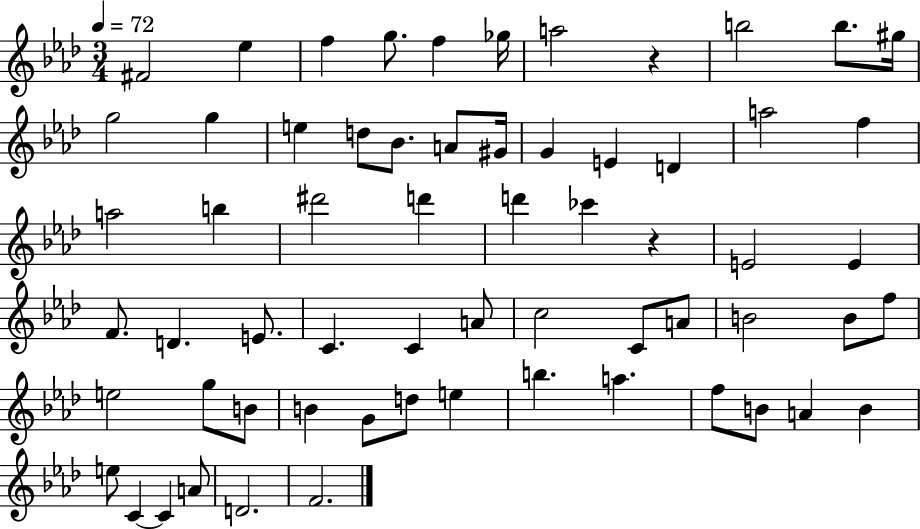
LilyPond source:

{
  \clef treble
  \numericTimeSignature
  \time 3/4
  \key aes \major
  \tempo 4 = 72
  fis'2 ees''4 | f''4 g''8. f''4 ges''16 | a''2 r4 | b''2 b''8. gis''16 | \break g''2 g''4 | e''4 d''8 bes'8. a'8 gis'16 | g'4 e'4 d'4 | a''2 f''4 | \break a''2 b''4 | dis'''2 d'''4 | d'''4 ces'''4 r4 | e'2 e'4 | \break f'8. d'4. e'8. | c'4. c'4 a'8 | c''2 c'8 a'8 | b'2 b'8 f''8 | \break e''2 g''8 b'8 | b'4 g'8 d''8 e''4 | b''4. a''4. | f''8 b'8 a'4 b'4 | \break e''8 c'4~ c'4 a'8 | d'2. | f'2. | \bar "|."
}